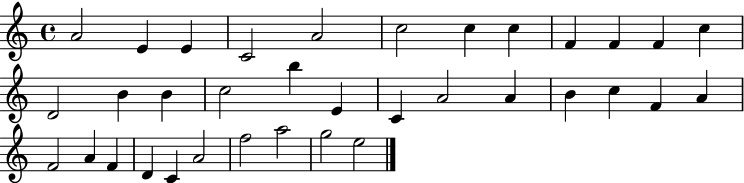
{
  \clef treble
  \time 4/4
  \defaultTimeSignature
  \key c \major
  a'2 e'4 e'4 | c'2 a'2 | c''2 c''4 c''4 | f'4 f'4 f'4 c''4 | \break d'2 b'4 b'4 | c''2 b''4 e'4 | c'4 a'2 a'4 | b'4 c''4 f'4 a'4 | \break f'2 a'4 f'4 | d'4 c'4 a'2 | f''2 a''2 | g''2 e''2 | \break \bar "|."
}